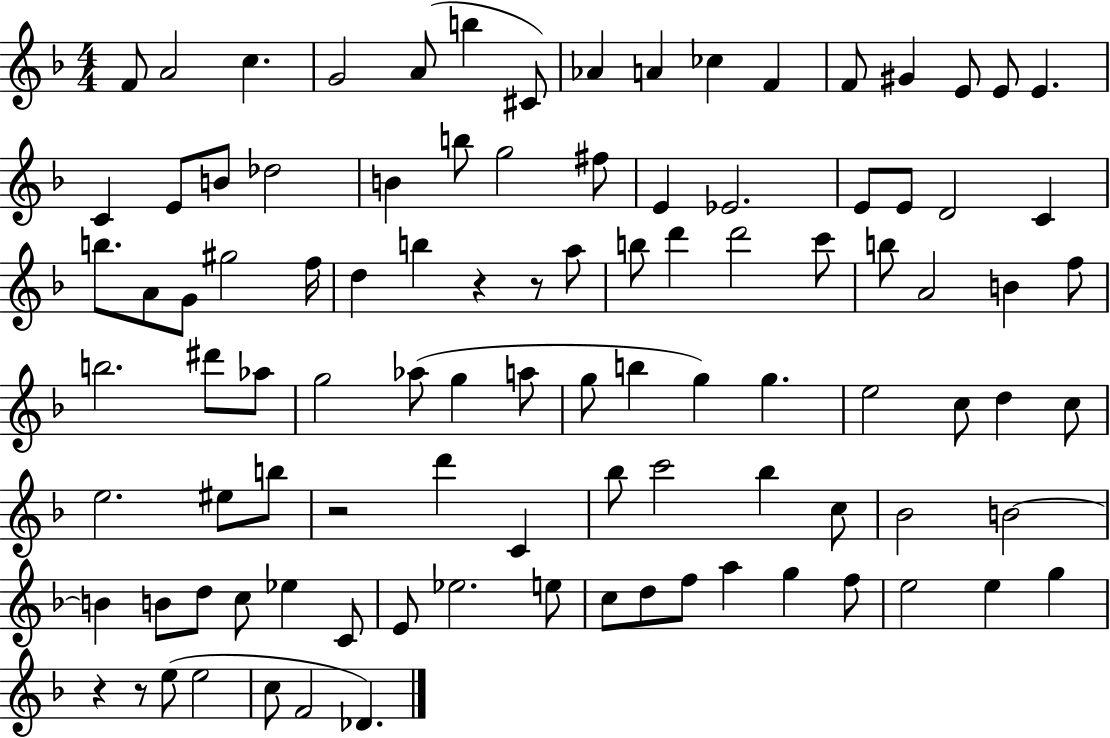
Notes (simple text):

F4/e A4/h C5/q. G4/h A4/e B5/q C#4/e Ab4/q A4/q Cb5/q F4/q F4/e G#4/q E4/e E4/e E4/q. C4/q E4/e B4/e Db5/h B4/q B5/e G5/h F#5/e E4/q Eb4/h. E4/e E4/e D4/h C4/q B5/e. A4/e G4/e G#5/h F5/s D5/q B5/q R/q R/e A5/e B5/e D6/q D6/h C6/e B5/e A4/h B4/q F5/e B5/h. D#6/e Ab5/e G5/h Ab5/e G5/q A5/e G5/e B5/q G5/q G5/q. E5/h C5/e D5/q C5/e E5/h. E#5/e B5/e R/h D6/q C4/q Bb5/e C6/h Bb5/q C5/e Bb4/h B4/h B4/q B4/e D5/e C5/e Eb5/q C4/e E4/e Eb5/h. E5/e C5/e D5/e F5/e A5/q G5/q F5/e E5/h E5/q G5/q R/q R/e E5/e E5/h C5/e F4/h Db4/q.